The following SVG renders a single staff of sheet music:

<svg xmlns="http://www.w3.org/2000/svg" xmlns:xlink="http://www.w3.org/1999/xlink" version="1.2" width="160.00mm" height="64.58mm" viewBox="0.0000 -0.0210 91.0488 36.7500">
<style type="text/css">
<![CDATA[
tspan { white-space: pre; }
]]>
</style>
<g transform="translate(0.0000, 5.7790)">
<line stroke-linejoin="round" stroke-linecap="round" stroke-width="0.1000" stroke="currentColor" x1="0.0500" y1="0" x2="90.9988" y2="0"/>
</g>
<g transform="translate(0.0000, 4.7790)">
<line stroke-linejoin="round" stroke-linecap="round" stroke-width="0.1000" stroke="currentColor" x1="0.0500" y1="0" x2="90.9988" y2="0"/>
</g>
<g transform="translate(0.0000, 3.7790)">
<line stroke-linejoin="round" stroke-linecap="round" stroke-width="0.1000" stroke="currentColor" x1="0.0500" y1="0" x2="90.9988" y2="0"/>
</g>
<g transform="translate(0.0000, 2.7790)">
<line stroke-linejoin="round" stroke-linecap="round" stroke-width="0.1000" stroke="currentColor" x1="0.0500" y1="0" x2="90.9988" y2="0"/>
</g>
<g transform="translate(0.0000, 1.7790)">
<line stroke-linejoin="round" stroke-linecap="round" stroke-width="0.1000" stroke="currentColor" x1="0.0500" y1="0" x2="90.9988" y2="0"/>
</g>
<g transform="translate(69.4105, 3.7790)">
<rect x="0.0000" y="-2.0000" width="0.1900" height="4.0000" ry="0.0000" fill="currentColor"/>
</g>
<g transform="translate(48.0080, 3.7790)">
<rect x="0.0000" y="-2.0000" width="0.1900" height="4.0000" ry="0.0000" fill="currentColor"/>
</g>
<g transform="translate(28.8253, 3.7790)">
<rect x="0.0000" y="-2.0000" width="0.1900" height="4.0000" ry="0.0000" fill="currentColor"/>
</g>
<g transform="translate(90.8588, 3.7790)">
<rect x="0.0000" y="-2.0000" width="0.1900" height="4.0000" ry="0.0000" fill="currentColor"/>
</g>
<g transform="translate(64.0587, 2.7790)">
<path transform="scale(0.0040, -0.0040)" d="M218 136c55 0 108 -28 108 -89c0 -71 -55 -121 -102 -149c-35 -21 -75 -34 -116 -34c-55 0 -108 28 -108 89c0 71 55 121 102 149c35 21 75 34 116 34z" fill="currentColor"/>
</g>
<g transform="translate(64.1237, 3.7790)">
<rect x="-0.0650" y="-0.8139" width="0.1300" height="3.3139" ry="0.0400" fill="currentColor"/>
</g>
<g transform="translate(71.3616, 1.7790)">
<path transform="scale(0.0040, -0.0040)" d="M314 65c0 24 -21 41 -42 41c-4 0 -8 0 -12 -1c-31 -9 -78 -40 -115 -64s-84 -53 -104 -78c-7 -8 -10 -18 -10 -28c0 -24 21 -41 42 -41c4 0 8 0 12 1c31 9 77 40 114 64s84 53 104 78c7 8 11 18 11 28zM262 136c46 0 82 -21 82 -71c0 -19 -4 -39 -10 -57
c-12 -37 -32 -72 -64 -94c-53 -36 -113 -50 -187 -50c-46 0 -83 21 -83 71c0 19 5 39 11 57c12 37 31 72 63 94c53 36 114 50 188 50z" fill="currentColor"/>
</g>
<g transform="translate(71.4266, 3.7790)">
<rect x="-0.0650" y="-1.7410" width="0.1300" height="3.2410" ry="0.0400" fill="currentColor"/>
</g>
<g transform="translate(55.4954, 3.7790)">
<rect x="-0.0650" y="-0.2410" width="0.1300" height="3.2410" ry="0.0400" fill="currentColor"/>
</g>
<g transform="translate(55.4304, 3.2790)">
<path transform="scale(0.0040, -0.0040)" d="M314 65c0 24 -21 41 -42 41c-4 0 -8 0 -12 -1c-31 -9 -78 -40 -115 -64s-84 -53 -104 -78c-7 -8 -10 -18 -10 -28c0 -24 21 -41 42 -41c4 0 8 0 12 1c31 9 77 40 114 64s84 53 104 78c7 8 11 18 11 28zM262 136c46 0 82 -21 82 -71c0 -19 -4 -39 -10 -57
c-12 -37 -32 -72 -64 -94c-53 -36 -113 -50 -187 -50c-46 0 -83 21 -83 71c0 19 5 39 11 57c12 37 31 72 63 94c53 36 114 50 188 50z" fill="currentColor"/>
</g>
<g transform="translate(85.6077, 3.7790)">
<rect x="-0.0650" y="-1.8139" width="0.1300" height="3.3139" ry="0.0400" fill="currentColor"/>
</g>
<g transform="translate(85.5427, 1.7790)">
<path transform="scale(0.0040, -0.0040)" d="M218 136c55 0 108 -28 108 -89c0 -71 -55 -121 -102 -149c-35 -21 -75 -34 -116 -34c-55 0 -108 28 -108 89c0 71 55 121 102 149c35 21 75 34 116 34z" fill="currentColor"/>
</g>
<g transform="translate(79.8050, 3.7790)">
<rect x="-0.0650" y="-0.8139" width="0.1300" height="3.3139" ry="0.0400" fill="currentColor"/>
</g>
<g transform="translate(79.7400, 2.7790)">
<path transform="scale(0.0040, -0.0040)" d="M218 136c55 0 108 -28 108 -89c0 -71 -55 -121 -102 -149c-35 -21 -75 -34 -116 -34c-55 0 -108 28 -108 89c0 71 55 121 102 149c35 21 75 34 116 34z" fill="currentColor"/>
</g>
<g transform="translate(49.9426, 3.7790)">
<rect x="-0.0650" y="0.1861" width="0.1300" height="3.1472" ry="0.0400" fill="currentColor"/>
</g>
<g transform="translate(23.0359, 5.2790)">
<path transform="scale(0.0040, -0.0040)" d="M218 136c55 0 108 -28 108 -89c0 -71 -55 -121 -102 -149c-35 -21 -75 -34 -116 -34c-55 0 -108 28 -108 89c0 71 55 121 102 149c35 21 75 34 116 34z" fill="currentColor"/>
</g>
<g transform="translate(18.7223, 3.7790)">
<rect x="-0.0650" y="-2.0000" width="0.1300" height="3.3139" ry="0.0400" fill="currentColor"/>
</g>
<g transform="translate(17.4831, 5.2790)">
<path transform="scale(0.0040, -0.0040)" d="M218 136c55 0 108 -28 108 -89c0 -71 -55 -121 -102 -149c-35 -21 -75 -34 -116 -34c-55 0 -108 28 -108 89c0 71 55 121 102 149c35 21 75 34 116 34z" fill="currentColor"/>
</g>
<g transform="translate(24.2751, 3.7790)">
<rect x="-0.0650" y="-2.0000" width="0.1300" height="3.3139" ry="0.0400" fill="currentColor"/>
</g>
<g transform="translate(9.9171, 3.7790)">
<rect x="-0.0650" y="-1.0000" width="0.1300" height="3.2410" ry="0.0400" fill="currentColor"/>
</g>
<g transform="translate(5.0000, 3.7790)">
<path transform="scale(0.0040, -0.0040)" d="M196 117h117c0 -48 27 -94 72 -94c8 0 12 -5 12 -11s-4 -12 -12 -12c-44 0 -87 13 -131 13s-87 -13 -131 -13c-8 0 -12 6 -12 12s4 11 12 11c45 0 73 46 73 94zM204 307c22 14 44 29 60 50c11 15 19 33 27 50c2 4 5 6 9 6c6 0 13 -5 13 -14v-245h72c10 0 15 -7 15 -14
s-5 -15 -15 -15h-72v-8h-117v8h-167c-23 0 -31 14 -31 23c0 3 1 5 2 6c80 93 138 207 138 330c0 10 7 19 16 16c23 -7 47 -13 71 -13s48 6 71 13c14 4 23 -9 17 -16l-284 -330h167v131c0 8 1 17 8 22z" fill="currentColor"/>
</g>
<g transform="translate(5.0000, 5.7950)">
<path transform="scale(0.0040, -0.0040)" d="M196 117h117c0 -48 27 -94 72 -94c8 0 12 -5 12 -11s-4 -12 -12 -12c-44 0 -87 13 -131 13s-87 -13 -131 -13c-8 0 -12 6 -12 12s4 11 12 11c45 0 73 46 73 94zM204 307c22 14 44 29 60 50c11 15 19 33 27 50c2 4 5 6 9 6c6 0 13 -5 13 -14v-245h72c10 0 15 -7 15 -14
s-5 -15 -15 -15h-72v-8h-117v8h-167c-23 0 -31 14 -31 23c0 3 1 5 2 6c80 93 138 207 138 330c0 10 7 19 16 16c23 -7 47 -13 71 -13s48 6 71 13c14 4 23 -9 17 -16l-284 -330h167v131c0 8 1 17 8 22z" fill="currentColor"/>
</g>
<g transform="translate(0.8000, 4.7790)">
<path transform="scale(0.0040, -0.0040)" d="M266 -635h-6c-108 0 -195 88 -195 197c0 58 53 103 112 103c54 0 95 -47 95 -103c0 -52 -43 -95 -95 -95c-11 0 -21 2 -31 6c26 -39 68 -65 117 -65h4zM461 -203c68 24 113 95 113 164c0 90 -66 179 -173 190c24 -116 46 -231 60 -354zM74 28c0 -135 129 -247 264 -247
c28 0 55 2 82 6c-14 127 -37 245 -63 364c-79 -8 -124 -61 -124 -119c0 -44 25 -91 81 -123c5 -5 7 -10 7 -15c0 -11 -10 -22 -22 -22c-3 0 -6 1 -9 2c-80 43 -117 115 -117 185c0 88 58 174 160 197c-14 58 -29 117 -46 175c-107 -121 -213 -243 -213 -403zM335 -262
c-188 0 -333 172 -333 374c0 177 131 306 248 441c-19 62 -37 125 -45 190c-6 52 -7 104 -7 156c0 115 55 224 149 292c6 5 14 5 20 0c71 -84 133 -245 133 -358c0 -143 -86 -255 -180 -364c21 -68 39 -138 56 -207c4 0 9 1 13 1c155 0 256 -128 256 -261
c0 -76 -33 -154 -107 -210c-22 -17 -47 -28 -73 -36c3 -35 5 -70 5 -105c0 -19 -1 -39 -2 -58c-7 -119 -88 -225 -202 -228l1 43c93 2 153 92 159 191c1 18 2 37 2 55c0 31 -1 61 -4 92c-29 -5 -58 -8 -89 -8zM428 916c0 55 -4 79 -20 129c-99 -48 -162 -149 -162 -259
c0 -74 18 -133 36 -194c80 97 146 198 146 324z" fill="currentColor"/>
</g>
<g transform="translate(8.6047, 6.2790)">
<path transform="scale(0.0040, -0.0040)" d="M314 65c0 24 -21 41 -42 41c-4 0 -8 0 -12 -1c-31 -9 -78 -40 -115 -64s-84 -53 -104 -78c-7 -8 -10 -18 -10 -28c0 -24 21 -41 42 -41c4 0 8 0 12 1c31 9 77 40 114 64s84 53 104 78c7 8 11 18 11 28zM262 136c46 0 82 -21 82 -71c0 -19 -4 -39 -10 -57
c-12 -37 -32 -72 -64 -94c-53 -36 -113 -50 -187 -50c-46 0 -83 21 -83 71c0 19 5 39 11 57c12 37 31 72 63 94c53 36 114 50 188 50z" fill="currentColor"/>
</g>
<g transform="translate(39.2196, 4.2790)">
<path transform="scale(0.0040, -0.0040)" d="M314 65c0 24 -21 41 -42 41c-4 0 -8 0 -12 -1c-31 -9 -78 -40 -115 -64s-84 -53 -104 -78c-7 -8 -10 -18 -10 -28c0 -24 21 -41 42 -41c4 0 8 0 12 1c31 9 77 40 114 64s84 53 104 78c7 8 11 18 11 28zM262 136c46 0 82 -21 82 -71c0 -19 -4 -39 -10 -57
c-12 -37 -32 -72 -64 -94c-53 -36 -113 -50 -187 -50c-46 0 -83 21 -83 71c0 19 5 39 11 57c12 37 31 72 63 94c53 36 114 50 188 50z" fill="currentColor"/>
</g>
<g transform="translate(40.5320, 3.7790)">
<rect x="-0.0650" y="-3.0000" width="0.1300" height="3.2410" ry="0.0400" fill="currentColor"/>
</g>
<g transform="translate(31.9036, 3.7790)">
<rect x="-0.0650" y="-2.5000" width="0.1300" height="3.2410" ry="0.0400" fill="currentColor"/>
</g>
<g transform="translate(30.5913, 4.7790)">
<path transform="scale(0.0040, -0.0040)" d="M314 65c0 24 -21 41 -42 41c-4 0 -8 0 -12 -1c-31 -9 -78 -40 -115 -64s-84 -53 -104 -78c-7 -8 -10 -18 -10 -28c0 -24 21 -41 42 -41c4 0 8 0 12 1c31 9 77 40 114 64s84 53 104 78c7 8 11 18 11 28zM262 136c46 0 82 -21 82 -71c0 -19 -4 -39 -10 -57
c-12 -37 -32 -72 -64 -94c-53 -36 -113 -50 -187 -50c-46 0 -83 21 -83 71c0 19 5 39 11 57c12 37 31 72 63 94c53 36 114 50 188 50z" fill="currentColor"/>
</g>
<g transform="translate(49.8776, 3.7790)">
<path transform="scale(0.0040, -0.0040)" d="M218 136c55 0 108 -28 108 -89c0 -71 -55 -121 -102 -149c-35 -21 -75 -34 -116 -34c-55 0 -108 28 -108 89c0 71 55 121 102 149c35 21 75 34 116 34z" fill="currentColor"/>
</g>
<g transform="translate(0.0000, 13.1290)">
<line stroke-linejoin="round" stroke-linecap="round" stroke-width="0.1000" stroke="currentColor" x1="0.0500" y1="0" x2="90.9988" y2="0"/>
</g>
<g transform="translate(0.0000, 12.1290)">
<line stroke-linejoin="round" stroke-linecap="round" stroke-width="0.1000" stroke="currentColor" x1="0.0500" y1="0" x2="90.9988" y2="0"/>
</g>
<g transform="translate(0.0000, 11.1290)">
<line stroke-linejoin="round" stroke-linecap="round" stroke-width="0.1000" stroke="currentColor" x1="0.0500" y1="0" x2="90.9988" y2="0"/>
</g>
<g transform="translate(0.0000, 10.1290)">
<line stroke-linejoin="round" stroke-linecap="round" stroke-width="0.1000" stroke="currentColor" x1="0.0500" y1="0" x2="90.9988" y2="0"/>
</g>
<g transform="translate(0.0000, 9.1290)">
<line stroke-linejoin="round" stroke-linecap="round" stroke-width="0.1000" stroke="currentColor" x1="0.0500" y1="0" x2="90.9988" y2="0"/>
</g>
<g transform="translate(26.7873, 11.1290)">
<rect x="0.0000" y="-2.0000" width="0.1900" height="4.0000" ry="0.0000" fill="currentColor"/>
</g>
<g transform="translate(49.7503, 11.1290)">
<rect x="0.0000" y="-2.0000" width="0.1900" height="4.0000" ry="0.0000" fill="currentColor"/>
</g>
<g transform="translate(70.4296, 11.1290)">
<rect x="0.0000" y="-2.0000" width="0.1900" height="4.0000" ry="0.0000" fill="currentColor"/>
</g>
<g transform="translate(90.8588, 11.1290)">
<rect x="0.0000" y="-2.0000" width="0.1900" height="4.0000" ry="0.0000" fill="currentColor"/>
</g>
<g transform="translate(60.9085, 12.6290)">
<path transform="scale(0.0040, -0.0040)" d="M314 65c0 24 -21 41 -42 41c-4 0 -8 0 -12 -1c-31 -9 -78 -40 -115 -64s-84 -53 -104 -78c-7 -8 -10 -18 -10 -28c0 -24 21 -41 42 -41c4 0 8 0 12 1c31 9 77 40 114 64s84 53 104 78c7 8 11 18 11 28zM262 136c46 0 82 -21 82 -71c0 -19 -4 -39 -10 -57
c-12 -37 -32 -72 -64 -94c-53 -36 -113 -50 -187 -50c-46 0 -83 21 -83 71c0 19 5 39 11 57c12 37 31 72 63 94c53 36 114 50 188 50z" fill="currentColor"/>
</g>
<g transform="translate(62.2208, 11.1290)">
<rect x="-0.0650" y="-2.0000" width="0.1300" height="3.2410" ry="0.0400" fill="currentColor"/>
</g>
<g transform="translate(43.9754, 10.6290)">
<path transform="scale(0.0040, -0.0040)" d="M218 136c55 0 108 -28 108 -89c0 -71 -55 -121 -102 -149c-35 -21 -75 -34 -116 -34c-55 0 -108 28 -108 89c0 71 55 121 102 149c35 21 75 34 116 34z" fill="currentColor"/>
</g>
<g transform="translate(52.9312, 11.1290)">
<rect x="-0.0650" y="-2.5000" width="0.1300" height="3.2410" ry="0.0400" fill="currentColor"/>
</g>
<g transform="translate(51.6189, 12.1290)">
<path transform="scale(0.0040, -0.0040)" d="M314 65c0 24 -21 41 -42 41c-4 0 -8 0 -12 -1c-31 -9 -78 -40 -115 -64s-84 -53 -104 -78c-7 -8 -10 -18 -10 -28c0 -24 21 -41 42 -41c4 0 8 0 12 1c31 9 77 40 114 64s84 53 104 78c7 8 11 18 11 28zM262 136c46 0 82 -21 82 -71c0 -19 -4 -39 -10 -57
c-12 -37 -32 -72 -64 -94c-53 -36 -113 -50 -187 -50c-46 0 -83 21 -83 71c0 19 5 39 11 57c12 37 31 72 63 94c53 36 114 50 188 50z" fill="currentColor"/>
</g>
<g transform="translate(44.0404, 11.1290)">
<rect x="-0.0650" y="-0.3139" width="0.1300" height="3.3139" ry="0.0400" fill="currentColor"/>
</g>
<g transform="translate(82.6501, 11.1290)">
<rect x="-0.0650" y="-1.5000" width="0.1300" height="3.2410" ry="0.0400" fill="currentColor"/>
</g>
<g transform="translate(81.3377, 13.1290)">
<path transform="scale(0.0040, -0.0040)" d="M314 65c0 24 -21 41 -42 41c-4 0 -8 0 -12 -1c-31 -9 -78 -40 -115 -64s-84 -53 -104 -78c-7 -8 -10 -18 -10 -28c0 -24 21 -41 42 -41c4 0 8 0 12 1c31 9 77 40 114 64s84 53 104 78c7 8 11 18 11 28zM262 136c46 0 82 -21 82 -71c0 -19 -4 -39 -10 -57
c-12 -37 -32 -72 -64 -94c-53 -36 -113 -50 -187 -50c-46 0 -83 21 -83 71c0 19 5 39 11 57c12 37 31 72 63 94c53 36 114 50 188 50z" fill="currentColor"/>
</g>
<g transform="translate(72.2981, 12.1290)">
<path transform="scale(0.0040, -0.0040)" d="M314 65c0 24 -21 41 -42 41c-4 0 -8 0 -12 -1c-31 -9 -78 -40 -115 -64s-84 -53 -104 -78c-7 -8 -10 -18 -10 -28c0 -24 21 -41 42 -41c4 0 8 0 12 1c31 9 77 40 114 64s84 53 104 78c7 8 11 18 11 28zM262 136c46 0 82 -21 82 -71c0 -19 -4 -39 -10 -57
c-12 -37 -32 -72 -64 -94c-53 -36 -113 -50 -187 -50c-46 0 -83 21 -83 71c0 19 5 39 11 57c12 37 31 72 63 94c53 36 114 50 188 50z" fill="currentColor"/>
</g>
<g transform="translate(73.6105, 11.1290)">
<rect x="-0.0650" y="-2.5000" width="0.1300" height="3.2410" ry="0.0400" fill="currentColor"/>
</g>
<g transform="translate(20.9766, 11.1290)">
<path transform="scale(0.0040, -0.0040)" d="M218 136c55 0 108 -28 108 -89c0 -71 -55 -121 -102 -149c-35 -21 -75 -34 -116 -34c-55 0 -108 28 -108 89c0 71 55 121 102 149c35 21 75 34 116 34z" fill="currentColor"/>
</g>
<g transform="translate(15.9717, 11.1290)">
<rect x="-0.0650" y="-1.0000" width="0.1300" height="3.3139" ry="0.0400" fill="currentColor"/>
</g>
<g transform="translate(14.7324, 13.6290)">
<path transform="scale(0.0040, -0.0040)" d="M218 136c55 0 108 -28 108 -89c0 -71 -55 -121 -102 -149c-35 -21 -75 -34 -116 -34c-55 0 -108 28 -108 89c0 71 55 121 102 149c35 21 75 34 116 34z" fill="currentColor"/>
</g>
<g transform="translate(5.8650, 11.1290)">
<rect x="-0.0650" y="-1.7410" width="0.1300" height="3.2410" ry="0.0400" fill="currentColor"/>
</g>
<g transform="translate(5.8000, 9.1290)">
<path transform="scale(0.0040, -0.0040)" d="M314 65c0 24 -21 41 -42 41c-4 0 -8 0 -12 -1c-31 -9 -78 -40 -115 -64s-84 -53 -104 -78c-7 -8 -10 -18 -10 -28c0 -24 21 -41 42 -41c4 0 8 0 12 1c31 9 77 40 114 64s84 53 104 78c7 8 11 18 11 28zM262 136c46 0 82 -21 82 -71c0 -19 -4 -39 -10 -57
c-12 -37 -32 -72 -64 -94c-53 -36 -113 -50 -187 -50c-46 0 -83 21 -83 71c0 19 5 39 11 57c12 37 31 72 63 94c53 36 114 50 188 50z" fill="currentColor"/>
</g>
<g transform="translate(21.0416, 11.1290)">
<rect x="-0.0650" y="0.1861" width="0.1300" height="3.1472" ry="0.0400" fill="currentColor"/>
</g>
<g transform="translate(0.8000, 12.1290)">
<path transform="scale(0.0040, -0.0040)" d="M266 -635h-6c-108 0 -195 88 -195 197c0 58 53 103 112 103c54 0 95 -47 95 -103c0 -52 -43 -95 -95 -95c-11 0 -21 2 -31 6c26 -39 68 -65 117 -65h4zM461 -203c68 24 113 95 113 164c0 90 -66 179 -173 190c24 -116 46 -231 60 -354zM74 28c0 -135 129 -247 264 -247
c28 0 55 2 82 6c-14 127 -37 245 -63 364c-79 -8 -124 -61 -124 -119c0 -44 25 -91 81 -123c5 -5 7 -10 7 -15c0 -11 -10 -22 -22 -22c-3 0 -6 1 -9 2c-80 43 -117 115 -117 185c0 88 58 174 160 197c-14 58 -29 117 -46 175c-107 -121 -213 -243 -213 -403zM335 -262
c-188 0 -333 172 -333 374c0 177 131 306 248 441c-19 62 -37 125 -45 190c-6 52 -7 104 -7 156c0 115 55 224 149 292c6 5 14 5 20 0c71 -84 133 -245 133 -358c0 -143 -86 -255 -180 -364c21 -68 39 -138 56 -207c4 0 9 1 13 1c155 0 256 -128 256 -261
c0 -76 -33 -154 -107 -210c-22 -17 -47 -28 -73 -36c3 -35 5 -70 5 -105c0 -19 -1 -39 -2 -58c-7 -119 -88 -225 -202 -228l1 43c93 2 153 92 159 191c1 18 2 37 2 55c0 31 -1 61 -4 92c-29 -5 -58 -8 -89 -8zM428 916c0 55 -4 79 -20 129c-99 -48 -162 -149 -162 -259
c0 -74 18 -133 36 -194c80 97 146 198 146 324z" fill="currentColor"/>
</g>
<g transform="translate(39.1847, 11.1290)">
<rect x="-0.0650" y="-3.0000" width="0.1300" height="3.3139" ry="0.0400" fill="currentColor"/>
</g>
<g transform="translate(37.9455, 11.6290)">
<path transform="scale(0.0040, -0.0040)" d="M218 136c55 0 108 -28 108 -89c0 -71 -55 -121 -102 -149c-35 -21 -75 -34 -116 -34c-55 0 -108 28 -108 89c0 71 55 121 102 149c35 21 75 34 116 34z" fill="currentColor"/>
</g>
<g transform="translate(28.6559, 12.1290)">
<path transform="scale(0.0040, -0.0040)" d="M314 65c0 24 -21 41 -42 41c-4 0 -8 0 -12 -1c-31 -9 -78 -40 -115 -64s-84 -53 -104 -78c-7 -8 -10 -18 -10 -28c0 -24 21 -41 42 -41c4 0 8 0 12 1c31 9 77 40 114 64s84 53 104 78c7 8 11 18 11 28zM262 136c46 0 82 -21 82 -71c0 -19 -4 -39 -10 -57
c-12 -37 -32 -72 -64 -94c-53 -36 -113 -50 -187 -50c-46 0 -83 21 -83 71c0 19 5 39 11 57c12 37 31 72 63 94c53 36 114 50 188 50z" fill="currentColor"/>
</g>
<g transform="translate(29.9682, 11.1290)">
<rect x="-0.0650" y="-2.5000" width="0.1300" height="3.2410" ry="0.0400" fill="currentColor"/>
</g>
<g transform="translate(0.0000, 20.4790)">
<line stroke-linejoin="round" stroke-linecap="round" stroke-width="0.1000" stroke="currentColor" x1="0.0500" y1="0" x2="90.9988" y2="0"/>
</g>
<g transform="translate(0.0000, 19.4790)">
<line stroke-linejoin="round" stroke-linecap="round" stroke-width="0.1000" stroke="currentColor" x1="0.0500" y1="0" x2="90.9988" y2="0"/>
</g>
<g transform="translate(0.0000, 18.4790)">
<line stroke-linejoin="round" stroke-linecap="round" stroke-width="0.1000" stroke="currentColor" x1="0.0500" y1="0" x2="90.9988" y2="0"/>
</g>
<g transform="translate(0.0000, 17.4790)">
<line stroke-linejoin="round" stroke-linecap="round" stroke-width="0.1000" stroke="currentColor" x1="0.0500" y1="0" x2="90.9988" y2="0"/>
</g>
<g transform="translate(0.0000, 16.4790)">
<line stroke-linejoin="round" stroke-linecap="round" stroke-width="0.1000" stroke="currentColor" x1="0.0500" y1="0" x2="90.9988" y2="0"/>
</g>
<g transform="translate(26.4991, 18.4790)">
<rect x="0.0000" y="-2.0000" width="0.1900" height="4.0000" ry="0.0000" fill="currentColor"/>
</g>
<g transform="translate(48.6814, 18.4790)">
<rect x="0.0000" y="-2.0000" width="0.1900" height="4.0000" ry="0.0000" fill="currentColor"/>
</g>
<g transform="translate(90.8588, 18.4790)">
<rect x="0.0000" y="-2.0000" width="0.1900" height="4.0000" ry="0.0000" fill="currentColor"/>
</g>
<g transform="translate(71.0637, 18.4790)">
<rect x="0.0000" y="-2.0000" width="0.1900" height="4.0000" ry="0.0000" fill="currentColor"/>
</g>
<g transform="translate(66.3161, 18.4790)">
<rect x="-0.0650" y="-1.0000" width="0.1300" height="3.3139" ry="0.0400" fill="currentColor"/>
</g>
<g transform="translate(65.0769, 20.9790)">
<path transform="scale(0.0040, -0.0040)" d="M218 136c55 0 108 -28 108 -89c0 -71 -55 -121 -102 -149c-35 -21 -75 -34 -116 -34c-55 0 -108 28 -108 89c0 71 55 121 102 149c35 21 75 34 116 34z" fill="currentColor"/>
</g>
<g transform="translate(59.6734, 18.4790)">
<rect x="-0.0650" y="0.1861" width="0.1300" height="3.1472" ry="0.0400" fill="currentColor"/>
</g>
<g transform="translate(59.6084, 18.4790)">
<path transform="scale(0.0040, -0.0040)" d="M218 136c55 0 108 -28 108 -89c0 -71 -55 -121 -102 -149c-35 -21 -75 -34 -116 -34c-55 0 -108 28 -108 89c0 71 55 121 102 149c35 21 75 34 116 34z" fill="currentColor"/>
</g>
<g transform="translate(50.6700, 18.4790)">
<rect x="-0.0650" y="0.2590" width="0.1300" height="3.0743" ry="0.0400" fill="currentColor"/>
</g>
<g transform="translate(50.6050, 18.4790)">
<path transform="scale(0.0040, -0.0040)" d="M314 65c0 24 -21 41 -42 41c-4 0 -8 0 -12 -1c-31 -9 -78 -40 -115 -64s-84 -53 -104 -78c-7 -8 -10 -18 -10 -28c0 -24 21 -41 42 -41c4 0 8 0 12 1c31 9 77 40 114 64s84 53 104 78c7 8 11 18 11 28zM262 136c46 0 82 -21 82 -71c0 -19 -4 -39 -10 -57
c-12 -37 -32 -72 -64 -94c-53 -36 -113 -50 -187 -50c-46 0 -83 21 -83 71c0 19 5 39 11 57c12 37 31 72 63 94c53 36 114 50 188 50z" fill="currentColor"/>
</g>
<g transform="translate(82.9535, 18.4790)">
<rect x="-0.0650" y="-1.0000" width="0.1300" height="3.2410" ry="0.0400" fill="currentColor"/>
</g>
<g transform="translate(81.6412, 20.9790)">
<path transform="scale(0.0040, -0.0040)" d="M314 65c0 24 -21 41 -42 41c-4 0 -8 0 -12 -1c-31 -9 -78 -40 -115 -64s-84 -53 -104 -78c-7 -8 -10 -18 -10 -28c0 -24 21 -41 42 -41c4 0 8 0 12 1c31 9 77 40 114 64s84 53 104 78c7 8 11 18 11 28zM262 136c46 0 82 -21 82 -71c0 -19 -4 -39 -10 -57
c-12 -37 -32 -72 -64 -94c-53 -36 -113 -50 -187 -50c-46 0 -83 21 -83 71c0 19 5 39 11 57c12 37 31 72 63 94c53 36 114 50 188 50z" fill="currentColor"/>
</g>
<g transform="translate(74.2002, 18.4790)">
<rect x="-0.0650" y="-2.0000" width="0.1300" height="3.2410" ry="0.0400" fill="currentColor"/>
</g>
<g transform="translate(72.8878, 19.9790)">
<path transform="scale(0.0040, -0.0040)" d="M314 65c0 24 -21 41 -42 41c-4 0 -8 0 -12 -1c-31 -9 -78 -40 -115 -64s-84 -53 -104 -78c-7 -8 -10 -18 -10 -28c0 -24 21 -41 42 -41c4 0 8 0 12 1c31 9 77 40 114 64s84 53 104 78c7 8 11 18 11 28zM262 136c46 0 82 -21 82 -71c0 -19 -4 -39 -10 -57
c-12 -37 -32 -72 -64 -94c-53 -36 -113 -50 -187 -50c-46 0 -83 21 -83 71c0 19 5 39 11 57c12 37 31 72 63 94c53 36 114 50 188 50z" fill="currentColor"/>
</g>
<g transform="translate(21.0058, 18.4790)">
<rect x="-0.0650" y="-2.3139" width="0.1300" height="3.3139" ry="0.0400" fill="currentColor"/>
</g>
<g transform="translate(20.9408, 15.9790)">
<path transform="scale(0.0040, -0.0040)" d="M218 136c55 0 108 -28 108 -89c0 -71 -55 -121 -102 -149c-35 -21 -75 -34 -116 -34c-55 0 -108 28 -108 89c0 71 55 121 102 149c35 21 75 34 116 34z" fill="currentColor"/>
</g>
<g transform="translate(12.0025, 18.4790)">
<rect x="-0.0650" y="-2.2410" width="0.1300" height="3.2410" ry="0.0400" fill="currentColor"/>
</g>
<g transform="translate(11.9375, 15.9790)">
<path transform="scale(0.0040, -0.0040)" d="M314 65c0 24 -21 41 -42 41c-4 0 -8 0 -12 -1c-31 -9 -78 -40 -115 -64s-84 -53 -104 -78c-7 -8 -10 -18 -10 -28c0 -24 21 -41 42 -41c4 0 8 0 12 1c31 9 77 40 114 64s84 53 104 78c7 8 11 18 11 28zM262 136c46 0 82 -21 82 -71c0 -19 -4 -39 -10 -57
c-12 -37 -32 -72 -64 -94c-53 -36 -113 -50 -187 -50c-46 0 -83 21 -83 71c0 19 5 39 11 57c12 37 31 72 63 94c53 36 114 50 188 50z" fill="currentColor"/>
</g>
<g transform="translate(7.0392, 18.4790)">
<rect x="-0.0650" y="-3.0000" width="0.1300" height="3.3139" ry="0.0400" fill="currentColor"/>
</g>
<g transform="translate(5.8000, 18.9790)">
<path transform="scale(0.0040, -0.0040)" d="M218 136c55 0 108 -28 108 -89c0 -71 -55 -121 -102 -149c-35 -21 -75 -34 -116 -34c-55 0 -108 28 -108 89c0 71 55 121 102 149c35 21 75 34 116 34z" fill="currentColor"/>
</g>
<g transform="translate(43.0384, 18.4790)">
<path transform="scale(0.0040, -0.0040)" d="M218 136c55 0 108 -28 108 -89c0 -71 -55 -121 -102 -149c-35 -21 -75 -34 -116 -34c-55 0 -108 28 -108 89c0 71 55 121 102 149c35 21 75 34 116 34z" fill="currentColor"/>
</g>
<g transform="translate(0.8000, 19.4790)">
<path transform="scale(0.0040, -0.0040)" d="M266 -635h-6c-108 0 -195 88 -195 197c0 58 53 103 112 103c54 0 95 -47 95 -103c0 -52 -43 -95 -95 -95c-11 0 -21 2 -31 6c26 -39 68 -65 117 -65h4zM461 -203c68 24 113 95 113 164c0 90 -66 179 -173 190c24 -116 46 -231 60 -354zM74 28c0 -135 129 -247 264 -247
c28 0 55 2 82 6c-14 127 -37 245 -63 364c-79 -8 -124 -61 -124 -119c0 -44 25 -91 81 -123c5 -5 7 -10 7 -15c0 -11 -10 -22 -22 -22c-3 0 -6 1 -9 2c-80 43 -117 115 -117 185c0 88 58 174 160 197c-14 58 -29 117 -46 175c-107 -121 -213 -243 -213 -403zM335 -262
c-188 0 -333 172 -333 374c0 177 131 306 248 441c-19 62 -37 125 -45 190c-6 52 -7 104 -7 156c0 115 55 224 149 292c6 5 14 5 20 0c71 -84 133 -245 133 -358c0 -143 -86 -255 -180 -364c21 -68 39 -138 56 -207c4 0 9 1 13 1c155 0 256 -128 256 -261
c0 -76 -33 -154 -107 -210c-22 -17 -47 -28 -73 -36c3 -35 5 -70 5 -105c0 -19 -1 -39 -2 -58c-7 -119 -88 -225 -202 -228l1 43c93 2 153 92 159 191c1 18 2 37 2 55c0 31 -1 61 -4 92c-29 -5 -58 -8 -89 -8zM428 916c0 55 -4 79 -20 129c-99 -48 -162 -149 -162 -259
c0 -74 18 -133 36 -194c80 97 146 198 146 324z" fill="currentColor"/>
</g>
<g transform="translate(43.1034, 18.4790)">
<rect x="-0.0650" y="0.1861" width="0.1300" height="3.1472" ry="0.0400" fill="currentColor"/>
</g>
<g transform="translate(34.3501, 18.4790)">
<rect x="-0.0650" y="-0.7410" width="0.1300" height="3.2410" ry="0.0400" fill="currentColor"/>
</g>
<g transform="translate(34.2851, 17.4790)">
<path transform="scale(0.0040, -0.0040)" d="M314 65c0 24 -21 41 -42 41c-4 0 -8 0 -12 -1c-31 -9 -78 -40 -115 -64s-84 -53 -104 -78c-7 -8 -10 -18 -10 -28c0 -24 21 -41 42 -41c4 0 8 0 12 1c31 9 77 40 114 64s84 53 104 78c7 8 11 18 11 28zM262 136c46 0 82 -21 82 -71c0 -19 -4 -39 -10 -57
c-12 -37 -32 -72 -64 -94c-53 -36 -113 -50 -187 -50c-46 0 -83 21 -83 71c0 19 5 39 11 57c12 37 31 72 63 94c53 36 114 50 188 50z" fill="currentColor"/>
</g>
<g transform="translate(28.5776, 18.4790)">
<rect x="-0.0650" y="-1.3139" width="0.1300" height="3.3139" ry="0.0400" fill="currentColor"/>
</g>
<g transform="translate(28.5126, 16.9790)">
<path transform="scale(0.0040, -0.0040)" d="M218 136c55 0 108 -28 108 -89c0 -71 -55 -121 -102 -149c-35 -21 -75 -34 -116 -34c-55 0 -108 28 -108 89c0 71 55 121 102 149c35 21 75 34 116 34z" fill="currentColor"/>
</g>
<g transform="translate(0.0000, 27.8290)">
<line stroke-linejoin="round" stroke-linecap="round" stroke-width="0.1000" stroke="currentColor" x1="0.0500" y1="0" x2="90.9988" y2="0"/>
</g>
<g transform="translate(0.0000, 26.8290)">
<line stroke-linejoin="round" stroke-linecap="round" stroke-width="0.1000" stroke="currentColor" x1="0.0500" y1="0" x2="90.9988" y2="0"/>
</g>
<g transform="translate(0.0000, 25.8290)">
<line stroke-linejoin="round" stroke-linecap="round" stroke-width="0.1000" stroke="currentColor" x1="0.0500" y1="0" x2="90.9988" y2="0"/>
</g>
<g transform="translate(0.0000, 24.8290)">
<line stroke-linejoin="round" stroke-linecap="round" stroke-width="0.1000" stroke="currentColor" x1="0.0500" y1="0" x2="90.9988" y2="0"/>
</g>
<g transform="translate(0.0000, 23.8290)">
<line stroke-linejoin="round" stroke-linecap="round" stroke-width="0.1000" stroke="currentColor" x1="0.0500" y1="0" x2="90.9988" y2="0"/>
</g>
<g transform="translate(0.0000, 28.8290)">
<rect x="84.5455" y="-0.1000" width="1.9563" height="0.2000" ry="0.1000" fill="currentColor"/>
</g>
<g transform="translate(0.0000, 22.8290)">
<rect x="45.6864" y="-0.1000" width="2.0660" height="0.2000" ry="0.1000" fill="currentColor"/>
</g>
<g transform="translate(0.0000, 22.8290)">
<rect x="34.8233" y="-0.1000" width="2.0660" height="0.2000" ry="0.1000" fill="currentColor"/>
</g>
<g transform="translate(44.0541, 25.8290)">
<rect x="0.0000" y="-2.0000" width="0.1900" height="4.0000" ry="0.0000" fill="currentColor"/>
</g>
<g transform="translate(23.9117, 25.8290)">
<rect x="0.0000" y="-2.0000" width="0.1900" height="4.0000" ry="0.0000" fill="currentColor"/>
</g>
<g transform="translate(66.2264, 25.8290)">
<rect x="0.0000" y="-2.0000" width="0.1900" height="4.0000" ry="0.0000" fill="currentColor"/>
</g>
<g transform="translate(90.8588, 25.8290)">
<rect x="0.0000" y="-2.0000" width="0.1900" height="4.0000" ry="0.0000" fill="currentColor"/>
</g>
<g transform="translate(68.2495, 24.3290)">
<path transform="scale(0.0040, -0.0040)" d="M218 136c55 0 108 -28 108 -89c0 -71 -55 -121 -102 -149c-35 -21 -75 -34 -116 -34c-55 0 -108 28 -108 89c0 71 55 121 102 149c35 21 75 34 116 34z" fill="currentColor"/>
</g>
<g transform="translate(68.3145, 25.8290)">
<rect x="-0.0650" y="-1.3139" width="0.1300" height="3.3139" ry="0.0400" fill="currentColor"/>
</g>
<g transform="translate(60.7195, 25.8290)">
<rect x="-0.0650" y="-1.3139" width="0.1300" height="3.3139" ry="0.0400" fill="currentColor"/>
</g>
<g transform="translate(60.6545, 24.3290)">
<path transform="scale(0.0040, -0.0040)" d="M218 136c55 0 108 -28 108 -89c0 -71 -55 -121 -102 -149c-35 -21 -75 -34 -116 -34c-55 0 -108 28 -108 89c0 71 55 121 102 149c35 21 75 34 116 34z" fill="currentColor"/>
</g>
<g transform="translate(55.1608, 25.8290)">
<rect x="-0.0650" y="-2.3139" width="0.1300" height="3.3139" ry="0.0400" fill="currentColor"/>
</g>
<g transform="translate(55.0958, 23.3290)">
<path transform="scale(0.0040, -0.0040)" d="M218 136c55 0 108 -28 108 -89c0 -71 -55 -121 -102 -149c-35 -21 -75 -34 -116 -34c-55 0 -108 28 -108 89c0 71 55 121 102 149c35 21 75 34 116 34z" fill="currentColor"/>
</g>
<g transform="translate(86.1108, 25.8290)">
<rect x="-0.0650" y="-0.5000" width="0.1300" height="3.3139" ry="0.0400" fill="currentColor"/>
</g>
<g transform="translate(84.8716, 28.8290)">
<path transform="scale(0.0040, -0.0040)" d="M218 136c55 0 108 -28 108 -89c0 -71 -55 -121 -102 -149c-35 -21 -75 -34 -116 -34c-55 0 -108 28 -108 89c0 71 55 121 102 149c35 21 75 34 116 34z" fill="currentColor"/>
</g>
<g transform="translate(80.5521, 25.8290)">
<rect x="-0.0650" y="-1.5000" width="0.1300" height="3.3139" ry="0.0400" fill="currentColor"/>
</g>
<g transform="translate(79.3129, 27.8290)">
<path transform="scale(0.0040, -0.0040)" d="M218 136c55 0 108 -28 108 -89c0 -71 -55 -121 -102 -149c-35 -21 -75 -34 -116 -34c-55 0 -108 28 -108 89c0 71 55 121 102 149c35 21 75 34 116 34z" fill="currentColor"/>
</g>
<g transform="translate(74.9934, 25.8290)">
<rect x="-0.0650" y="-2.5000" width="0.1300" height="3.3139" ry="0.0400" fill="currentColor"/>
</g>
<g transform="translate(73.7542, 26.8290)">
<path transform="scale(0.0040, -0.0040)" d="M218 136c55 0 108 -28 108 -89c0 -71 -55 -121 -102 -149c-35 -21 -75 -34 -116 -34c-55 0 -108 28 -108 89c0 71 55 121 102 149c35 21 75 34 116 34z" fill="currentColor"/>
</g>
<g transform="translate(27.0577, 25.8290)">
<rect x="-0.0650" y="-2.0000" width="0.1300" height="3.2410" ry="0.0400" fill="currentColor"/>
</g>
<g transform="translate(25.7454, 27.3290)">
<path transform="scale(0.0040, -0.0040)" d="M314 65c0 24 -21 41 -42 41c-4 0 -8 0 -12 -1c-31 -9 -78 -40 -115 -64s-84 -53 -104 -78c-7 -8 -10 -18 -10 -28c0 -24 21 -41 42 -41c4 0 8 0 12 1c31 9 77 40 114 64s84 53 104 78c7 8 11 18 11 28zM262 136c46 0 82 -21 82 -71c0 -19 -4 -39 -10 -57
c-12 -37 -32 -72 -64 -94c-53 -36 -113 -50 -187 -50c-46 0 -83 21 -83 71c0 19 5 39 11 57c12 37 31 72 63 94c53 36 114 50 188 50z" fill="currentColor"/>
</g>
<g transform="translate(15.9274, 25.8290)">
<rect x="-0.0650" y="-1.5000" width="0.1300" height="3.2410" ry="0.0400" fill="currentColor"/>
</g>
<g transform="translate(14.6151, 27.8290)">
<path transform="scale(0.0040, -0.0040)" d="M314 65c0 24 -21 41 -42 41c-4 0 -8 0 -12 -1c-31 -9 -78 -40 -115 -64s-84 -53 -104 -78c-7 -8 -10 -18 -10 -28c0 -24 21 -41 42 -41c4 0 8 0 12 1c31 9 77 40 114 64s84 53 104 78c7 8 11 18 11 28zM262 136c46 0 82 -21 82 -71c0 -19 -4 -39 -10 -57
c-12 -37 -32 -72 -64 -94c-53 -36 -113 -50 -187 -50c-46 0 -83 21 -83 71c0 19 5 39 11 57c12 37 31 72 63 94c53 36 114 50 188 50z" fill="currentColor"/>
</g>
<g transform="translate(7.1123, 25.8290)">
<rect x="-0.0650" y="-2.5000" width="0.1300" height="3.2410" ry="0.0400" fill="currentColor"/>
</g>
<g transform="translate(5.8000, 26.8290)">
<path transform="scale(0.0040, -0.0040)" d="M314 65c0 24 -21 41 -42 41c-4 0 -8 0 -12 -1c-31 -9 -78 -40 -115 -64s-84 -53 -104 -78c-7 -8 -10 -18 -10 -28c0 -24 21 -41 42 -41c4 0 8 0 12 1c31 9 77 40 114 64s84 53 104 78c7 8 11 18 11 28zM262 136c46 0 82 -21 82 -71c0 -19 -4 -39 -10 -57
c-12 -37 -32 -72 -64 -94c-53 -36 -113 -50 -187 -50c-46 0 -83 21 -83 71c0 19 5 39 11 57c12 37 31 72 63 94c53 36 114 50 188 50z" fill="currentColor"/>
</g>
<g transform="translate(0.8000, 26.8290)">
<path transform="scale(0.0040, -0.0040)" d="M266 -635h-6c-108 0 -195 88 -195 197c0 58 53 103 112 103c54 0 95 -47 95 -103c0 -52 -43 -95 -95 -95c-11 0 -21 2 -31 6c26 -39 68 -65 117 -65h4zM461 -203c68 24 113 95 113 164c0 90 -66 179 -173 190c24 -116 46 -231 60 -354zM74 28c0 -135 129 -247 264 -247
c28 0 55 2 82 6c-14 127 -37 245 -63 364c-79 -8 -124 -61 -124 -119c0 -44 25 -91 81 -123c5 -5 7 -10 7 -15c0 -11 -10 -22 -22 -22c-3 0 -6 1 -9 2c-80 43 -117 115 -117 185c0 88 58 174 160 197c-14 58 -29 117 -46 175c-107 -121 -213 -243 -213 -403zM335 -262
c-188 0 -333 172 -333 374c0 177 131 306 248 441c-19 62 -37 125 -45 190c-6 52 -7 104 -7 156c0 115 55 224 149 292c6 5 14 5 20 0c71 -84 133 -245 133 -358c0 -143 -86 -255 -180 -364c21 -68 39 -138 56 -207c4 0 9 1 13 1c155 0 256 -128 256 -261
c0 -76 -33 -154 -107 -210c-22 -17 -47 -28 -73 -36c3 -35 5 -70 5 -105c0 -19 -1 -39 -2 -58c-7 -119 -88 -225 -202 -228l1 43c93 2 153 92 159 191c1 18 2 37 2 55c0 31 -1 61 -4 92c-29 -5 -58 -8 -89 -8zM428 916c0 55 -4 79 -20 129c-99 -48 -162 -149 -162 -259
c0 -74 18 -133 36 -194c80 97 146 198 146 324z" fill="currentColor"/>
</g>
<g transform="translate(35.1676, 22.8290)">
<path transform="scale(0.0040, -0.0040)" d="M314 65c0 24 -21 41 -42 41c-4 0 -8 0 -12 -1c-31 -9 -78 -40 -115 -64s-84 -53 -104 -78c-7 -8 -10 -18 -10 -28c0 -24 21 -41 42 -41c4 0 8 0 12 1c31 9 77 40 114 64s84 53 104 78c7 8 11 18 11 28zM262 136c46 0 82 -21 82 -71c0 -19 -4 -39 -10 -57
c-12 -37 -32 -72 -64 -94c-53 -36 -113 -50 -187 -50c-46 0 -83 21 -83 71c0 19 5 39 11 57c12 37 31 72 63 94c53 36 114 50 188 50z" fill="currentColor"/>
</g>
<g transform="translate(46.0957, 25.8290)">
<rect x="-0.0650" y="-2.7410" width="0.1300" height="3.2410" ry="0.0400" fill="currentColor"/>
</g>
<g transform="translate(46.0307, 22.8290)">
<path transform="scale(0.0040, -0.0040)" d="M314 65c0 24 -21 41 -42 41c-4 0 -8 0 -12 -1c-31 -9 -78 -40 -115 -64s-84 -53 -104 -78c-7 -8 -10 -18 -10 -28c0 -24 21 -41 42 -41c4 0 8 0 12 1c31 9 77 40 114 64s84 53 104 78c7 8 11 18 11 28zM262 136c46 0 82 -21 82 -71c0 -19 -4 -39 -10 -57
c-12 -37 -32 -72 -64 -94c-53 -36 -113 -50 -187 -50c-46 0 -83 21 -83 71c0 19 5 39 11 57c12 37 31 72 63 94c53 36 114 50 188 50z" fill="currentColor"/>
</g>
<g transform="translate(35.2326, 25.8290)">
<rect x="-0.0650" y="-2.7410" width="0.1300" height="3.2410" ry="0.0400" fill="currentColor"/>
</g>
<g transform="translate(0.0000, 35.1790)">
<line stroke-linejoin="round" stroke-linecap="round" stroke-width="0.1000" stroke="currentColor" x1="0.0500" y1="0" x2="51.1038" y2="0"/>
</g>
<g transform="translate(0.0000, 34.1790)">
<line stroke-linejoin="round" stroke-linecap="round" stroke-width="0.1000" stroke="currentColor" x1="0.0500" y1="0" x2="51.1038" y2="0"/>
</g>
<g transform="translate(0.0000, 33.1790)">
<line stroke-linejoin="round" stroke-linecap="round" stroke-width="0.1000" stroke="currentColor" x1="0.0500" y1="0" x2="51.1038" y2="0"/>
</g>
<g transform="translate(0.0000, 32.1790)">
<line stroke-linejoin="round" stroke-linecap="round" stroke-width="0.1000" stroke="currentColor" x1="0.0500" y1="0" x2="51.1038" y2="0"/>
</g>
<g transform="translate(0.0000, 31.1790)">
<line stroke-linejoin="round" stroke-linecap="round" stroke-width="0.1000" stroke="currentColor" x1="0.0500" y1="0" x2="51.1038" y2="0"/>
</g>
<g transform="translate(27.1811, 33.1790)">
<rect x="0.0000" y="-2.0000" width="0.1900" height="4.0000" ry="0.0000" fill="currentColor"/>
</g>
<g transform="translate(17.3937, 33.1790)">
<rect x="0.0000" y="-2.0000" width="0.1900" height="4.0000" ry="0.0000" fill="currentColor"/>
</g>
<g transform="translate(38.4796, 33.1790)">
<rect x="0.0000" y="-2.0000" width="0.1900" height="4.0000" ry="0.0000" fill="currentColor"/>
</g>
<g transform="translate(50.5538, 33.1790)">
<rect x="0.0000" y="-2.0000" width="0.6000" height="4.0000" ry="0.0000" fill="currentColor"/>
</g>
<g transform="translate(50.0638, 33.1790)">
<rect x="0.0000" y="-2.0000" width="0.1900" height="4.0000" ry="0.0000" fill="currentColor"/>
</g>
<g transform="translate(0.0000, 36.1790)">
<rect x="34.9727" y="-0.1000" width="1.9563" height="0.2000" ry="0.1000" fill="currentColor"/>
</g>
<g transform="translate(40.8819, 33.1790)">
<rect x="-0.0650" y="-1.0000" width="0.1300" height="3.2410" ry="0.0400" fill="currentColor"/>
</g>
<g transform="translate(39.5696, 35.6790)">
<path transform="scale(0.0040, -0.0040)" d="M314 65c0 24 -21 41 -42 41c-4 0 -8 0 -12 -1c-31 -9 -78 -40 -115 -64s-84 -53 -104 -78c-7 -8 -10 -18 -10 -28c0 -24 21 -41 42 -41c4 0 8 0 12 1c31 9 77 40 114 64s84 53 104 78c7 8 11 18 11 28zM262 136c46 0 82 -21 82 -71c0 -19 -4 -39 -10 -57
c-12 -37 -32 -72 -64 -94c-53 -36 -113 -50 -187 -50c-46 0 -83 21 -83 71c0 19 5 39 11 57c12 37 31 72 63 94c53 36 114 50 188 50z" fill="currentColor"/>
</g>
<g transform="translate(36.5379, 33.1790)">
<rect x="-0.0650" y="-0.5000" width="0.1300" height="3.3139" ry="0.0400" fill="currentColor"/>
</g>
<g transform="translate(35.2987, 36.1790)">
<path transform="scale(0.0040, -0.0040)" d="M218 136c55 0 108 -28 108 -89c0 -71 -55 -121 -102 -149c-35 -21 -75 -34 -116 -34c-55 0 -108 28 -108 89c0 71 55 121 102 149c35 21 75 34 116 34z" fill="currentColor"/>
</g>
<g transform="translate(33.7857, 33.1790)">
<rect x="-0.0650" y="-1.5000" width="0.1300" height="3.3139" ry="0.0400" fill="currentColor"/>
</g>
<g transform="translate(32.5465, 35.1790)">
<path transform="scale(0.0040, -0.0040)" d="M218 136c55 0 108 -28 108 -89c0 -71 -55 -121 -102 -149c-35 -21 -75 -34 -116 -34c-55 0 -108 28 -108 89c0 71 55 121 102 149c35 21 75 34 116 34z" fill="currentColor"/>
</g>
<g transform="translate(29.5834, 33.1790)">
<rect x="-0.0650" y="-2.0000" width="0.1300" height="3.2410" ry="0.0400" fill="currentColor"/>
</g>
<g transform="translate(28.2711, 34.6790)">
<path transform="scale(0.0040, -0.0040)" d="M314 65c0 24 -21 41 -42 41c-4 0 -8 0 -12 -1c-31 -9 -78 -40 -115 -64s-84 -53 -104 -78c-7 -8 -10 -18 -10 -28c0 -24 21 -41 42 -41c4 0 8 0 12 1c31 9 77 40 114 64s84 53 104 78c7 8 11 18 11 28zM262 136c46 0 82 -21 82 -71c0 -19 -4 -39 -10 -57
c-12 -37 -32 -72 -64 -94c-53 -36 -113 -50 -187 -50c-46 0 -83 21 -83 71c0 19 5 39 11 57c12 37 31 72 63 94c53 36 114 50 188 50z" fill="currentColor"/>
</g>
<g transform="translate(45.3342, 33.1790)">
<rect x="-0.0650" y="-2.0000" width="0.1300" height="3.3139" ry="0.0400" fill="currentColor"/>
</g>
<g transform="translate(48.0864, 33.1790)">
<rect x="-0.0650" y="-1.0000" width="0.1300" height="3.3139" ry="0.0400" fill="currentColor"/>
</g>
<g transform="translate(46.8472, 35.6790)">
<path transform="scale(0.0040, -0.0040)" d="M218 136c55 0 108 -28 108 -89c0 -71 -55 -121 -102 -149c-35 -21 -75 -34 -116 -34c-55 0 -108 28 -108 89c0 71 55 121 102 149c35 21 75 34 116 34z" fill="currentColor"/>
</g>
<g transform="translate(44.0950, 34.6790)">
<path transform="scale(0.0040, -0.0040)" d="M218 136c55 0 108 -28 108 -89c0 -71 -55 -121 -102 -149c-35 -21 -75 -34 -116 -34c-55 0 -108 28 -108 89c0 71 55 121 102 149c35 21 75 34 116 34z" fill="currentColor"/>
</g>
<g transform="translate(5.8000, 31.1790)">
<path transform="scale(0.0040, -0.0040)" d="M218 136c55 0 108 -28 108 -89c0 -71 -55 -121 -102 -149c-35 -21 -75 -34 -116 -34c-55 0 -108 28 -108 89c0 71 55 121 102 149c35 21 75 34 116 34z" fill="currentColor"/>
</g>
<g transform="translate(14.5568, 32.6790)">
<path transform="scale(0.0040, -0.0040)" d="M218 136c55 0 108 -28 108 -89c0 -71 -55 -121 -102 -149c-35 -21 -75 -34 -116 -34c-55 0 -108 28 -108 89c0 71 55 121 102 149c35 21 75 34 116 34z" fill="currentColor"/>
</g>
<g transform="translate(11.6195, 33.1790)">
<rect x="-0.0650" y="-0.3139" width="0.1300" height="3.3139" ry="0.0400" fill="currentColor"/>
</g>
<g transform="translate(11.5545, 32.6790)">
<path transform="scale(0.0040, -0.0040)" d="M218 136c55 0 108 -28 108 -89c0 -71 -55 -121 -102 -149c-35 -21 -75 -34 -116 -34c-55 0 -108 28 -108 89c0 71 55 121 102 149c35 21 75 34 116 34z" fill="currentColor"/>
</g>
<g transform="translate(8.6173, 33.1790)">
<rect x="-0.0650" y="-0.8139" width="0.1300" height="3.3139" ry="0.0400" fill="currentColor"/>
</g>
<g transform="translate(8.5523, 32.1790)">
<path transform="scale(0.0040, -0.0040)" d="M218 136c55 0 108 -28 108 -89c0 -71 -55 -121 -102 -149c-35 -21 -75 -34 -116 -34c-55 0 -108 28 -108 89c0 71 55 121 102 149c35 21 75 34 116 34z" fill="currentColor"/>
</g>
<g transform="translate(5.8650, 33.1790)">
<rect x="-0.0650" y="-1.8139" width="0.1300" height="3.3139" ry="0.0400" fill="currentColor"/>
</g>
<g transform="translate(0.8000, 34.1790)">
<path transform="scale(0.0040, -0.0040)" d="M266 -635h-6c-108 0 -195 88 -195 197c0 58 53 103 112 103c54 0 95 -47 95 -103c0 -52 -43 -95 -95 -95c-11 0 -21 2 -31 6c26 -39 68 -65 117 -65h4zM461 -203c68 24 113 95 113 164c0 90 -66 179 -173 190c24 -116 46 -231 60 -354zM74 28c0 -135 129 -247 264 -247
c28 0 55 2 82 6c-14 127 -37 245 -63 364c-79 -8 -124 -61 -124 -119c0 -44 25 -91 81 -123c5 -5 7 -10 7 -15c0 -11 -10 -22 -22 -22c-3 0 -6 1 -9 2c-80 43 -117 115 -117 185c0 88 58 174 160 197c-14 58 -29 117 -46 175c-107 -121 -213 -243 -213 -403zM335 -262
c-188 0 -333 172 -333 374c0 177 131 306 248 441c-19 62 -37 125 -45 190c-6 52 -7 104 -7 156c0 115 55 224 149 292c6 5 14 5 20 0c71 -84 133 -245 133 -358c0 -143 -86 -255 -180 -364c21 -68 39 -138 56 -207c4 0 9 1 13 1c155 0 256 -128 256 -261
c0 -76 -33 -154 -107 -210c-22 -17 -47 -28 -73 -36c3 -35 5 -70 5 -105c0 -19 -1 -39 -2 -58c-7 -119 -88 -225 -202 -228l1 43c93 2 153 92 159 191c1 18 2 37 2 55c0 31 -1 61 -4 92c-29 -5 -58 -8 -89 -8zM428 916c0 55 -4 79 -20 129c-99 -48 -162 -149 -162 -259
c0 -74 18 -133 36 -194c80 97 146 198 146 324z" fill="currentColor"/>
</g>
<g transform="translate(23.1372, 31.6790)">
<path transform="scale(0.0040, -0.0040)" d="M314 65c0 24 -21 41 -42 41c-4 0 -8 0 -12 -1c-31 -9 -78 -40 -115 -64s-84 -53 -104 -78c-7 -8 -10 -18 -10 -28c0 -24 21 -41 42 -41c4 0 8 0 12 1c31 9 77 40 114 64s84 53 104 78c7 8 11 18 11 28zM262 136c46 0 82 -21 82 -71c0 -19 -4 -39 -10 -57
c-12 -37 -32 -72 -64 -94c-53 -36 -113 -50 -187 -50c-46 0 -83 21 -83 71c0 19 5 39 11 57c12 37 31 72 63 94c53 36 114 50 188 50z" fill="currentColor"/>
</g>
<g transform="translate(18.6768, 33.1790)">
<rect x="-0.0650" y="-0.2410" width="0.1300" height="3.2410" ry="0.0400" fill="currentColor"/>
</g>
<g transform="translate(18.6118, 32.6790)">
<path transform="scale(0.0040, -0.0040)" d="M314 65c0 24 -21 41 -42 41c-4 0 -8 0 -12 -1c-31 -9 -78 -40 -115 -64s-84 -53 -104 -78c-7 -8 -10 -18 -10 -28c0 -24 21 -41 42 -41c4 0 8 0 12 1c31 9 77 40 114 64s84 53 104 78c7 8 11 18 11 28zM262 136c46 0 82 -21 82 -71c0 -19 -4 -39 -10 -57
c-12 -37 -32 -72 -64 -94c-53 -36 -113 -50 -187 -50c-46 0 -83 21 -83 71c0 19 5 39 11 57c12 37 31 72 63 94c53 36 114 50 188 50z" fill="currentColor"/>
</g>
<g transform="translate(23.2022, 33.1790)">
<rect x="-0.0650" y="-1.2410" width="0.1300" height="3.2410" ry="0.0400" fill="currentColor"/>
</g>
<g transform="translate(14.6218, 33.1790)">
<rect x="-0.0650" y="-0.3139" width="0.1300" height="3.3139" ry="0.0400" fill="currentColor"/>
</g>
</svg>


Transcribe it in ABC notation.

X:1
T:
M:4/4
L:1/8
K:C
D4 F2 F2 | G4 A4 | B2 c4 d2 | f4 d2 f2 |
f4 D2 B2 | G4 A2 c2 | G4 F4 | G4 E4 |
A2 g4 g2 | e2 d4 B2 | B4 B2 D2 | F4 D4 |
G4 E4 | F4 a4 | a4 g2 e2 | e2 G2 E2 C2 |
f2 d2 c2 c2 | c4 e4 | F4 E2 C2 | D4 F2 D2 |]